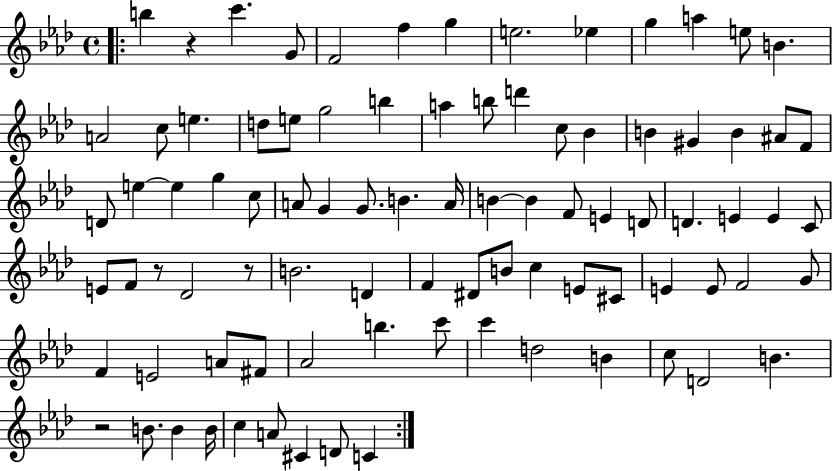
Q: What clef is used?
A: treble